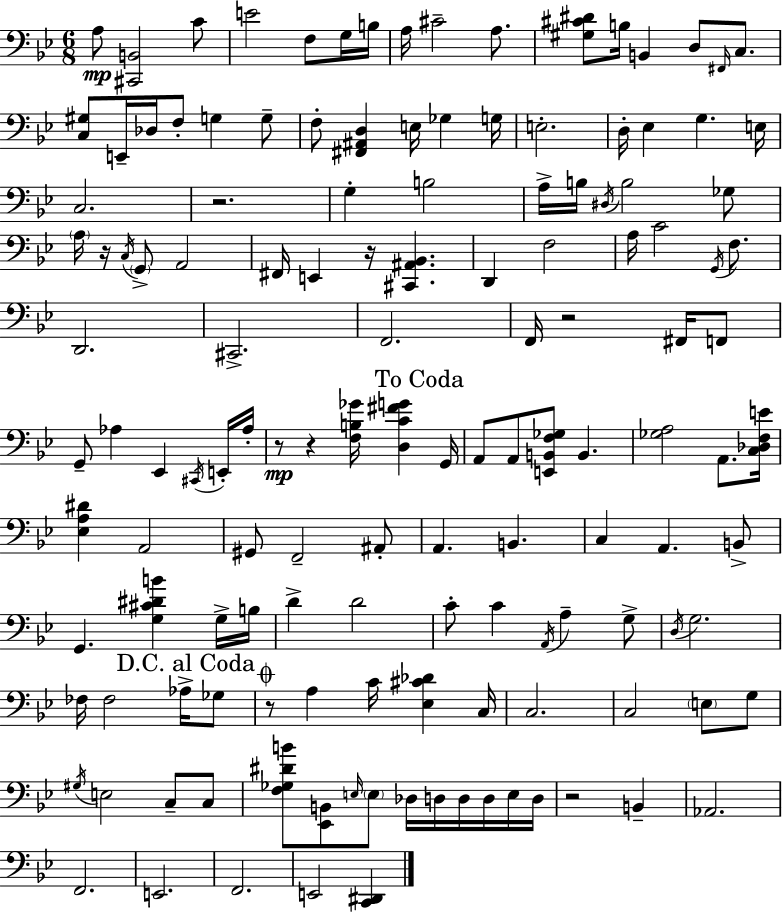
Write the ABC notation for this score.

X:1
T:
M:6/8
L:1/8
K:Bb clef=bass
!mp!A, [^C,,=B,,]4 =C | =E4 F, G,/2 =B,/2 | A,/2 !tenuto!^C4 A,3/2 | [^G,^C^D] =B,/2 =B,,2 =D, {^F,,/2} =C,3/2 |
[C,^G,] !tenuto!=E,,/2 _D,/2 .F, =G,2 !tenuto!=G, | .F, [^F,,^A,,D,]2 =E,/2 _G,2 =G,/2 | .=E,6 | .D,/2 E,2 G,3 =E,/2 |
C,6 | z6 | .G,2 =B,4 | !accent!A,/2 =B,/2 {/^D,/2} =B,4 _G, |
A,/2 z/2 {/C,/2} !accent!G,, A,,4 | ^F,,/2 =E,,2 z/2 [^C,,^A,,B,,]3 | D,,2 F,4 | A,/2 C4 {/G,,/2} F,3/2 |
D,,6 | !accent!^C,,6 | F,,6 | F,,/2 z4 ^F,,/2 =F,, |
!tenuto!G,, _A,2 E,,2 {/^C,,/2} .=E,,/2 ._A,/2 | !mp!z z2 [F,=B,_G]/2 [D,C^F=G]2 =G,,/2 "^To Coda"| A,, A,, [=E,,=B,,F,_G,] =B,,3 | [_G,A,]4 A,,3/2 [C,_D,F,=E]/2 |
[E,A,^D]2 A,,4 | ^G,, !tenuto!F,,4 .^A,, | A,,3 =B,,3 | C,2 A,,3 !accent!=B,, |
G,,3 [G,^C^D=B]2 !accent!G,/2 =B,/2 | !accent!D2 D4 | .C C2 {/A,,/2} !tenuto!A,2 !accent!G, | {/D,/2} G,6 |
_F,/2 _F,4 !accent!_A,/2 _G, "^D.C. al Coda"| !coda!z A,2 C/2 [E,^C_D]2 =C,/2 | C,6 | C,4 =E, G, |
{/^G,/2} =E,4 !tenuto!C, C, | [F,_G,^D=B] [E,,=B,,] {=E,/2} =E, _D,/2 =D,/2 =D,/2 =D,/2 =E,/2 =D,/2 | z4 !tenuto!=B,,2 | _A,,6 |
F,,6 | =E,,6 | F,,6 | =E,,4 [C,,^D,,]2 |]